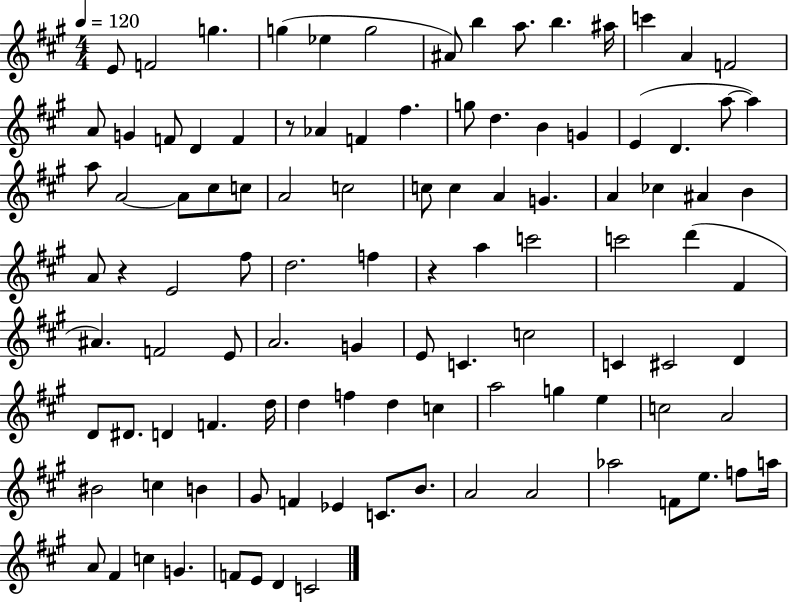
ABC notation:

X:1
T:
M:4/4
L:1/8
Q:1/4=120
K:A
E =F4 =g3 | (=g2 _e2 =g4 | ^A) b2 =a3/2 b3 ^a/2 | =c'2 A2 =F4 |
A =G2 =F D2 =F2 | z _A2 =F2 ^f3 | =g d3 B2 =G2 | (E2 D3 a- a2) |
a A4- A c =c | A4 =c4 | =c =c2 A2 =G3 | A2 _c2 ^A2 B2 |
A z2 E4 f | d6 =f2 | z2 a2 =c'4 | =c'4 (d'2 F2 |
^A3) =F4 E | A6 =G2 | E =C3 =c4 | =C2 ^C4 D2 |
D ^D3/2 =D2 =F3 =d/2 | d2 =f2 d2 =c2 | a4 =g2 e2 | =c4 A4 |
^B4 =c2 =B2 | G =F2 _E2 =C3/2 B3/2 | A4 A4 | _a4 =F e3/2 =f =a/2 |
A F2 =c2 =G3 | =F E D2 =C4 |]